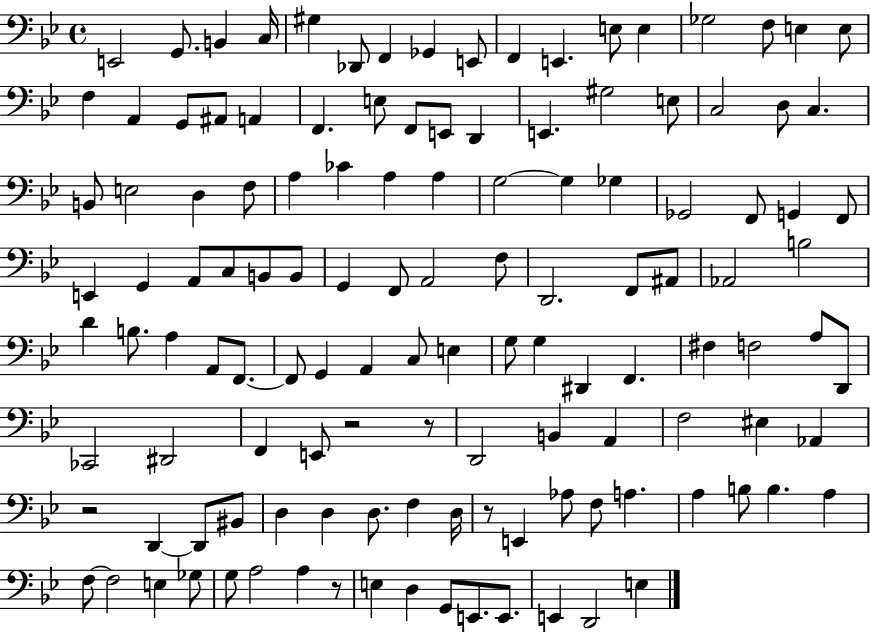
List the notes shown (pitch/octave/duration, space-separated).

E2/h G2/e. B2/q C3/s G#3/q Db2/e F2/q Gb2/q E2/e F2/q E2/q. E3/e E3/q Gb3/h F3/e E3/q E3/e F3/q A2/q G2/e A#2/e A2/q F2/q. E3/e F2/e E2/e D2/q E2/q. G#3/h E3/e C3/h D3/e C3/q. B2/e E3/h D3/q F3/e A3/q Cb4/q A3/q A3/q G3/h G3/q Gb3/q Gb2/h F2/e G2/q F2/e E2/q G2/q A2/e C3/e B2/e B2/e G2/q F2/e A2/h F3/e D2/h. F2/e A#2/e Ab2/h B3/h D4/q B3/e. A3/q A2/e F2/e. F2/e G2/q A2/q C3/e E3/q G3/e G3/q D#2/q F2/q. F#3/q F3/h A3/e D2/e Cb2/h D#2/h F2/q E2/e R/h R/e D2/h B2/q A2/q F3/h E#3/q Ab2/q R/h D2/q D2/e B#2/e D3/q D3/q D3/e. F3/q D3/s R/e E2/q Ab3/e F3/e A3/q. A3/q B3/e B3/q. A3/q F3/e F3/h E3/q Gb3/e G3/e A3/h A3/q R/e E3/q D3/q G2/e E2/e. E2/e. E2/q D2/h E3/q